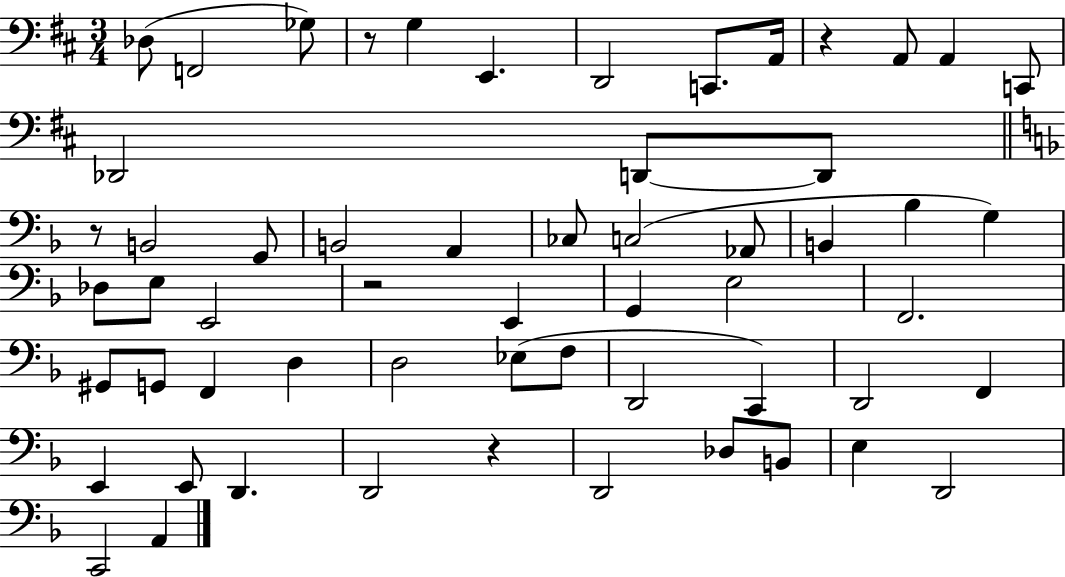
{
  \clef bass
  \numericTimeSignature
  \time 3/4
  \key d \major
  des8( f,2 ges8) | r8 g4 e,4. | d,2 c,8. a,16 | r4 a,8 a,4 c,8 | \break des,2 d,8~ d,8 | \bar "||" \break \key f \major r8 b,2 g,8 | b,2 a,4 | ces8 c2( aes,8 | b,4 bes4 g4) | \break des8 e8 e,2 | r2 e,4 | g,4 e2 | f,2. | \break gis,8 g,8 f,4 d4 | d2 ees8( f8 | d,2 c,4) | d,2 f,4 | \break e,4 e,8 d,4. | d,2 r4 | d,2 des8 b,8 | e4 d,2 | \break c,2 a,4 | \bar "|."
}